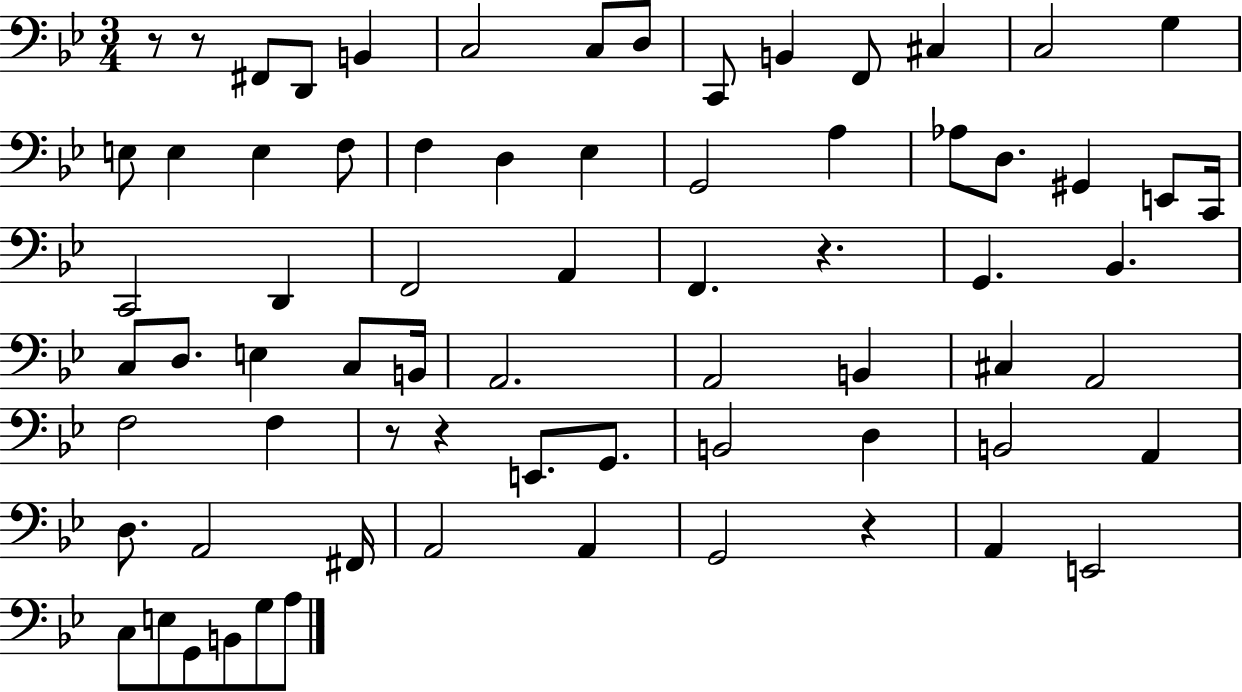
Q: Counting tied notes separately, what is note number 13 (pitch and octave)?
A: E3